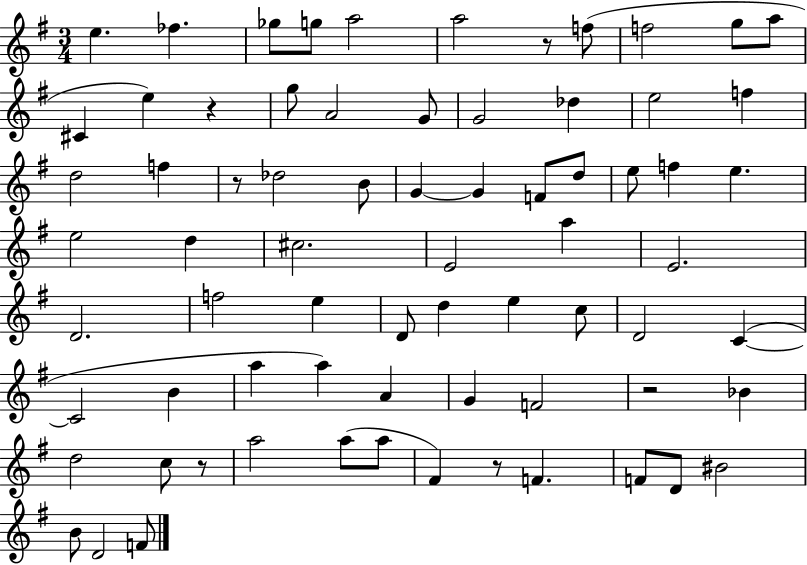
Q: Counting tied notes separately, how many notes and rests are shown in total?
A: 72